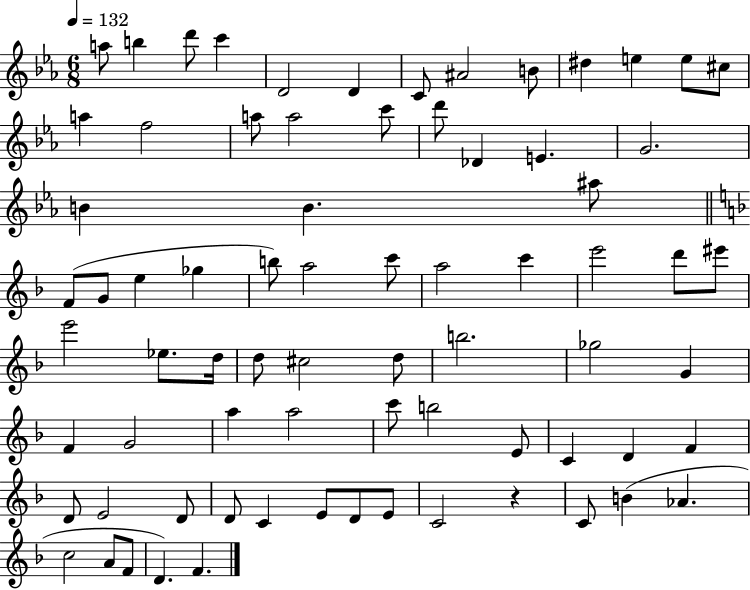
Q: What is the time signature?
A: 6/8